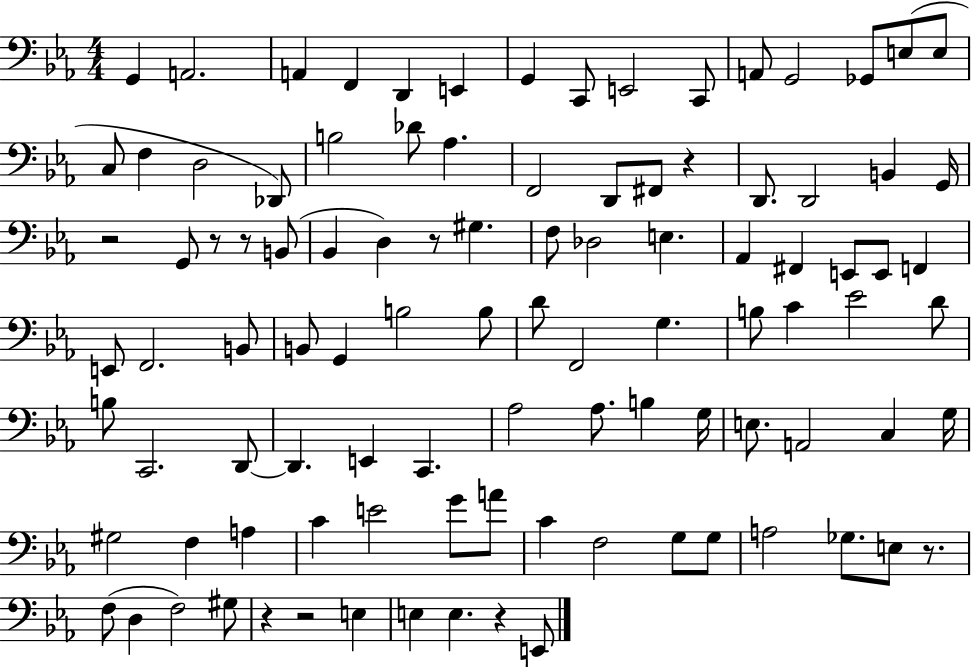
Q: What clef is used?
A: bass